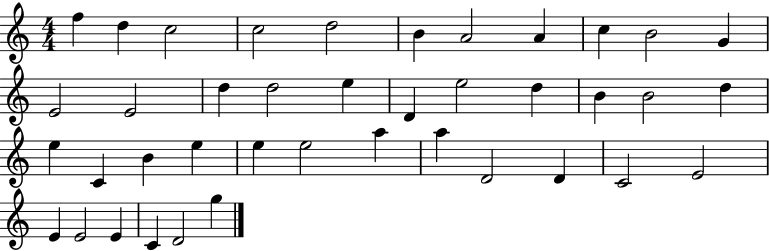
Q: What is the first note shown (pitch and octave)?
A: F5